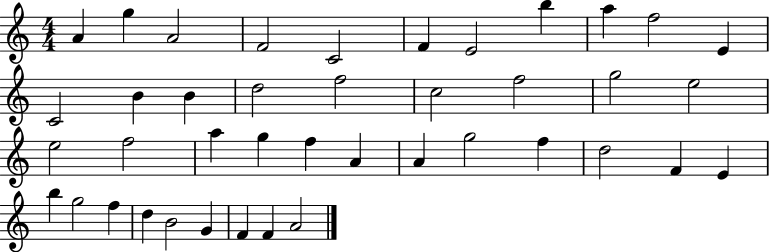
{
  \clef treble
  \numericTimeSignature
  \time 4/4
  \key c \major
  a'4 g''4 a'2 | f'2 c'2 | f'4 e'2 b''4 | a''4 f''2 e'4 | \break c'2 b'4 b'4 | d''2 f''2 | c''2 f''2 | g''2 e''2 | \break e''2 f''2 | a''4 g''4 f''4 a'4 | a'4 g''2 f''4 | d''2 f'4 e'4 | \break b''4 g''2 f''4 | d''4 b'2 g'4 | f'4 f'4 a'2 | \bar "|."
}